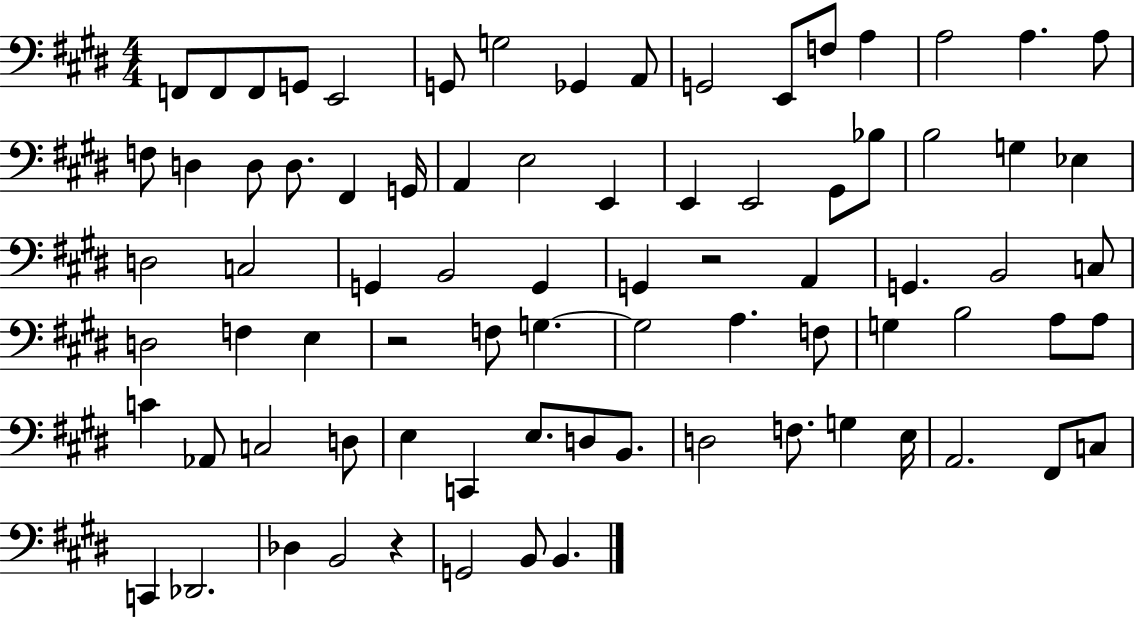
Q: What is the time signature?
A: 4/4